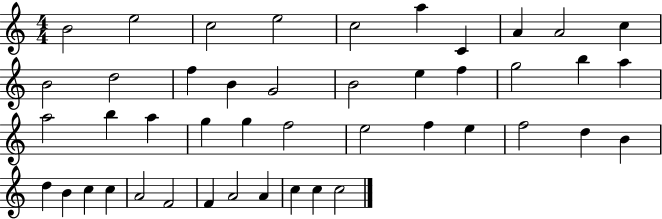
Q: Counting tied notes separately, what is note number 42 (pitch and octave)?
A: A4